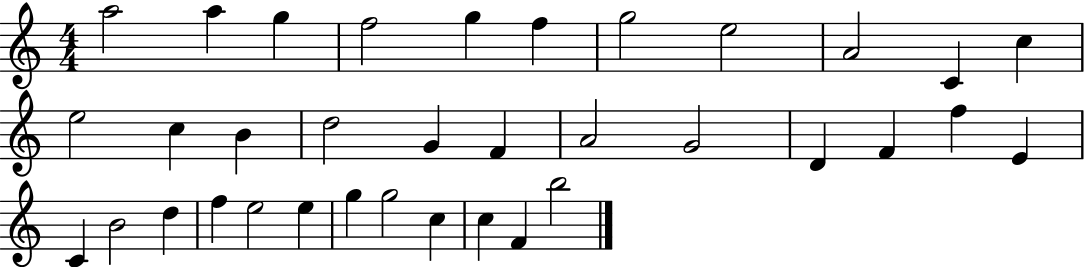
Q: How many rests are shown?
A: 0